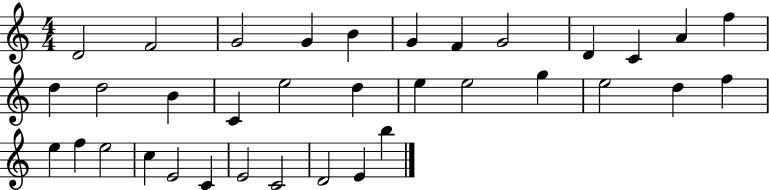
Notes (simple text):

D4/h F4/h G4/h G4/q B4/q G4/q F4/q G4/h D4/q C4/q A4/q F5/q D5/q D5/h B4/q C4/q E5/h D5/q E5/q E5/h G5/q E5/h D5/q F5/q E5/q F5/q E5/h C5/q E4/h C4/q E4/h C4/h D4/h E4/q B5/q